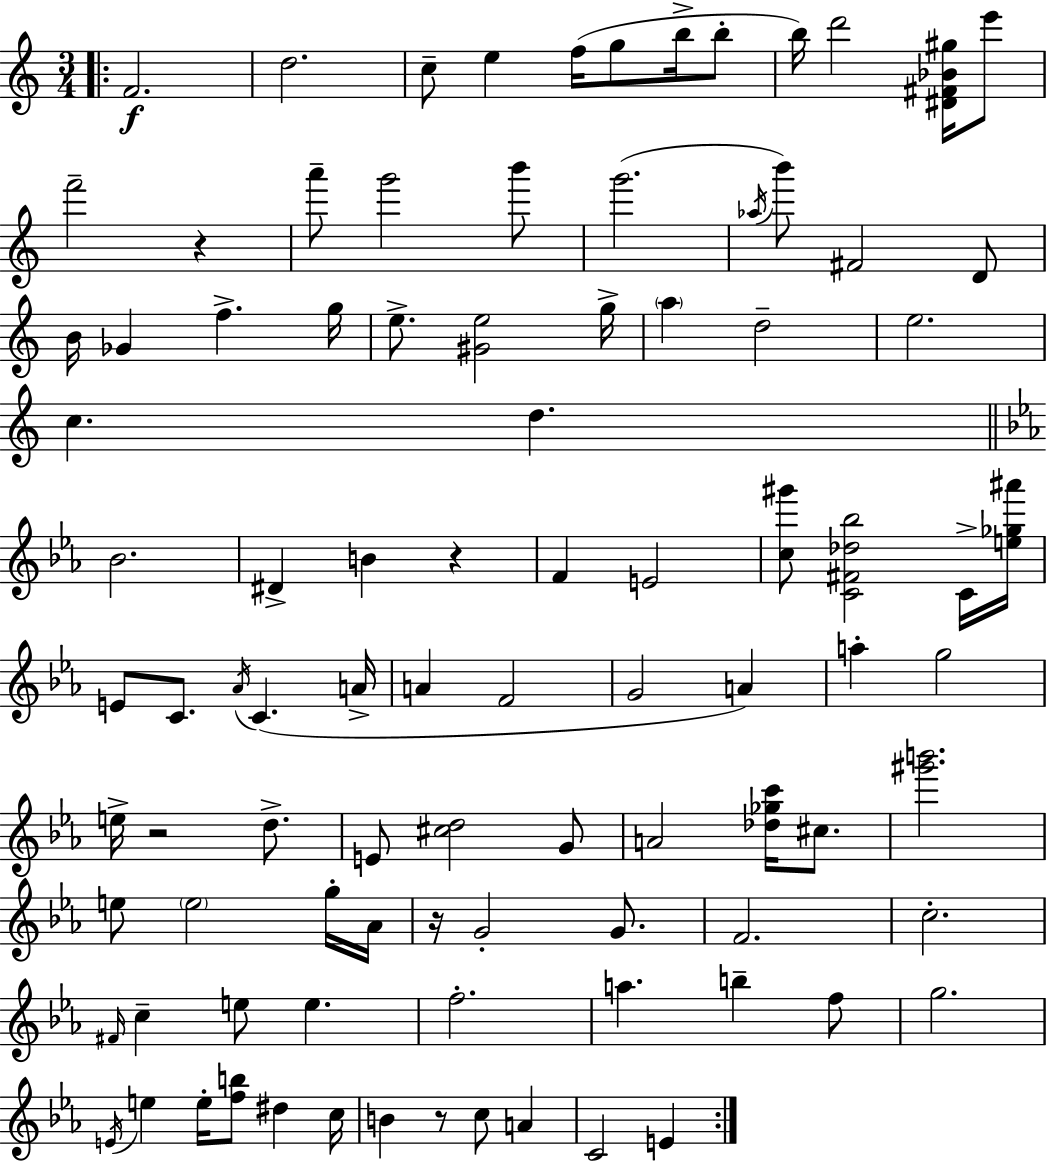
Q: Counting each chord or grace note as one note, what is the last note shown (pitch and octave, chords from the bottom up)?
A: E4